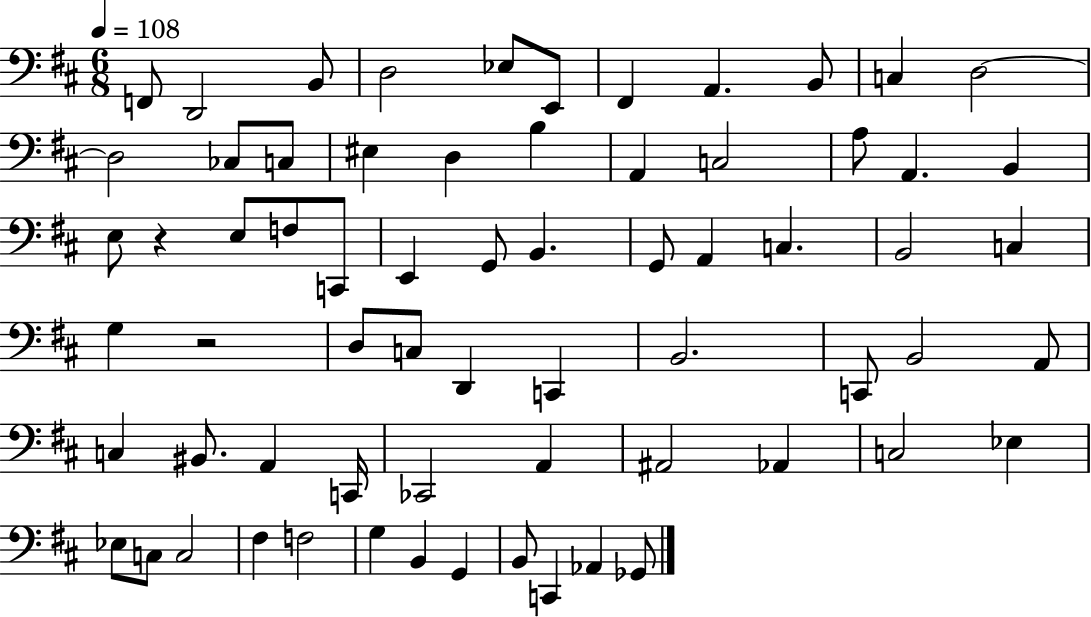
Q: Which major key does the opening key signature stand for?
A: D major